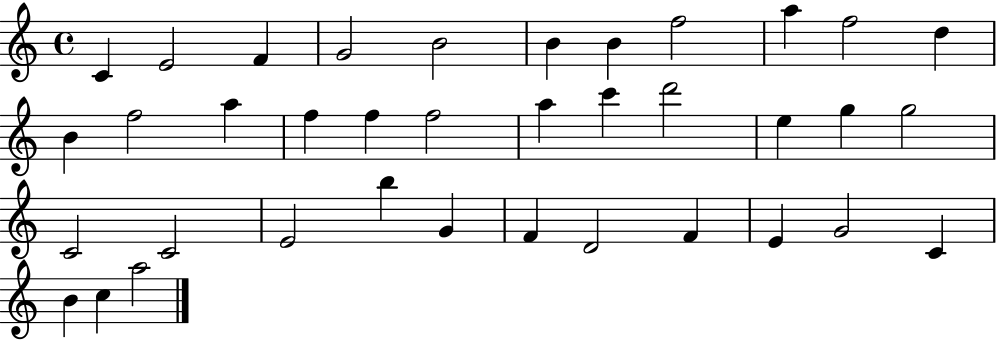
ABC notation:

X:1
T:
M:C
L:1/8
K:C
C2 E4 F2 | G4 B4 | B2 B2 f4 | a2 f4 d2 |
B2 f4 a2 | f2 f2 f4 | a2 c'2 d'4 | e2 g2 g4 |
C4 C4 | E4 b2 G2 | F2 D4 F2 | E2 G4 C2 |
B2 c2 a4 |]